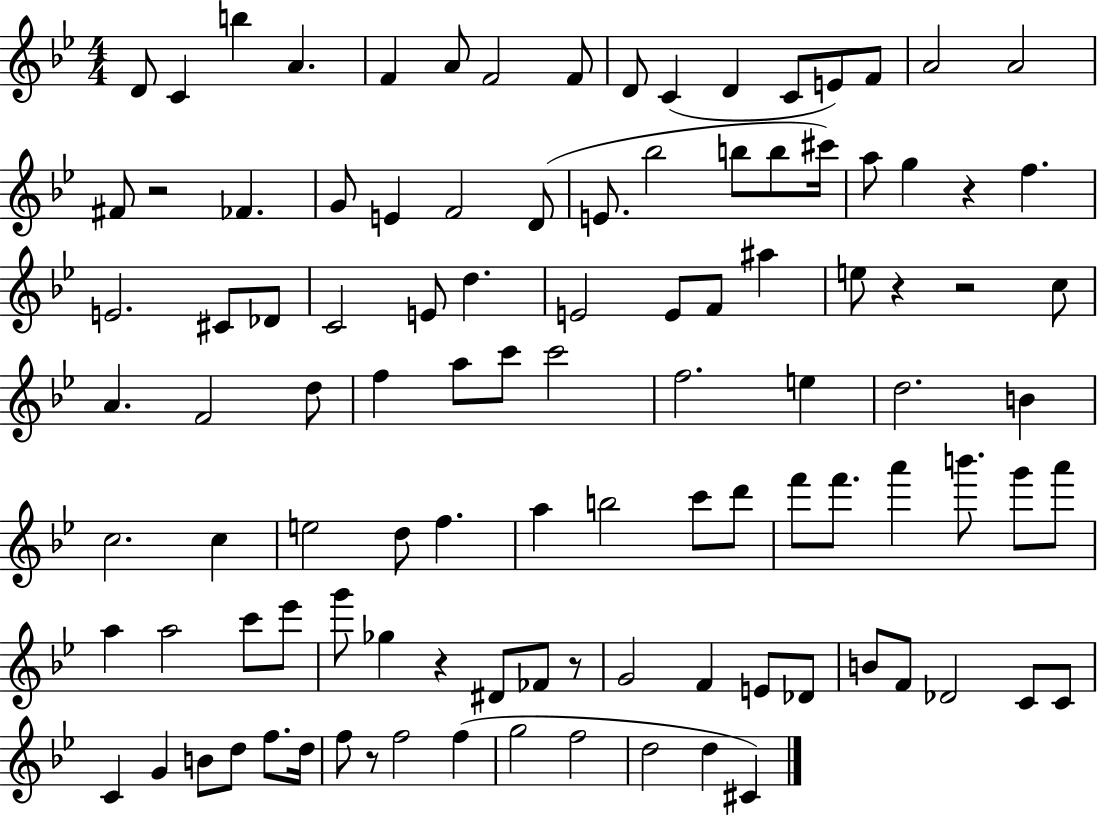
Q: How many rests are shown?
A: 7